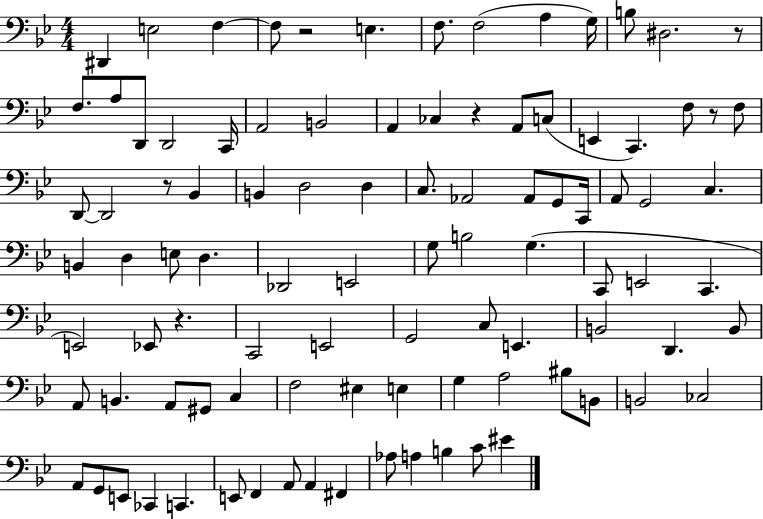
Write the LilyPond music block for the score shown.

{
  \clef bass
  \numericTimeSignature
  \time 4/4
  \key bes \major
  dis,4 e2 f4~ | f8 r2 e4. | f8. f2( a4 g16) | b8 dis2. r8 | \break f8. a8 d,8 d,2 c,16 | a,2 b,2 | a,4 ces4 r4 a,8 c8( | e,4 c,4.) f8 r8 f8 | \break d,8~ d,2 r8 bes,4 | b,4 d2 d4 | c8. aes,2 aes,8 g,8 c,16 | a,8 g,2 c4. | \break b,4 d4 e8 d4. | des,2 e,2 | g8 b2 g4.( | c,8 e,2 c,4. | \break e,2) ees,8 r4. | c,2 e,2 | g,2 c8 e,4. | b,2 d,4. b,8 | \break a,8 b,4. a,8 gis,8 c4 | f2 eis4 e4 | g4 a2 bis8 b,8 | b,2 ces2 | \break a,8 g,8 e,8 ces,4 c,4. | e,8 f,4 a,8 a,4 fis,4 | aes8 a4 b4 c'8 eis'4 | \bar "|."
}